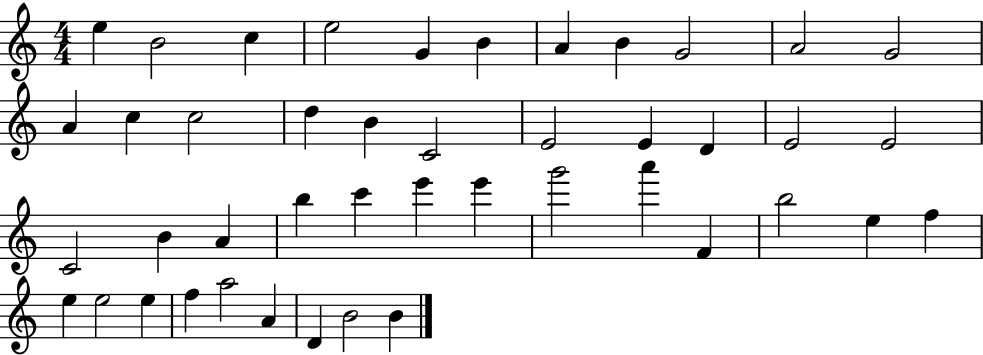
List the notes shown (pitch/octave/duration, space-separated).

E5/q B4/h C5/q E5/h G4/q B4/q A4/q B4/q G4/h A4/h G4/h A4/q C5/q C5/h D5/q B4/q C4/h E4/h E4/q D4/q E4/h E4/h C4/h B4/q A4/q B5/q C6/q E6/q E6/q G6/h A6/q F4/q B5/h E5/q F5/q E5/q E5/h E5/q F5/q A5/h A4/q D4/q B4/h B4/q